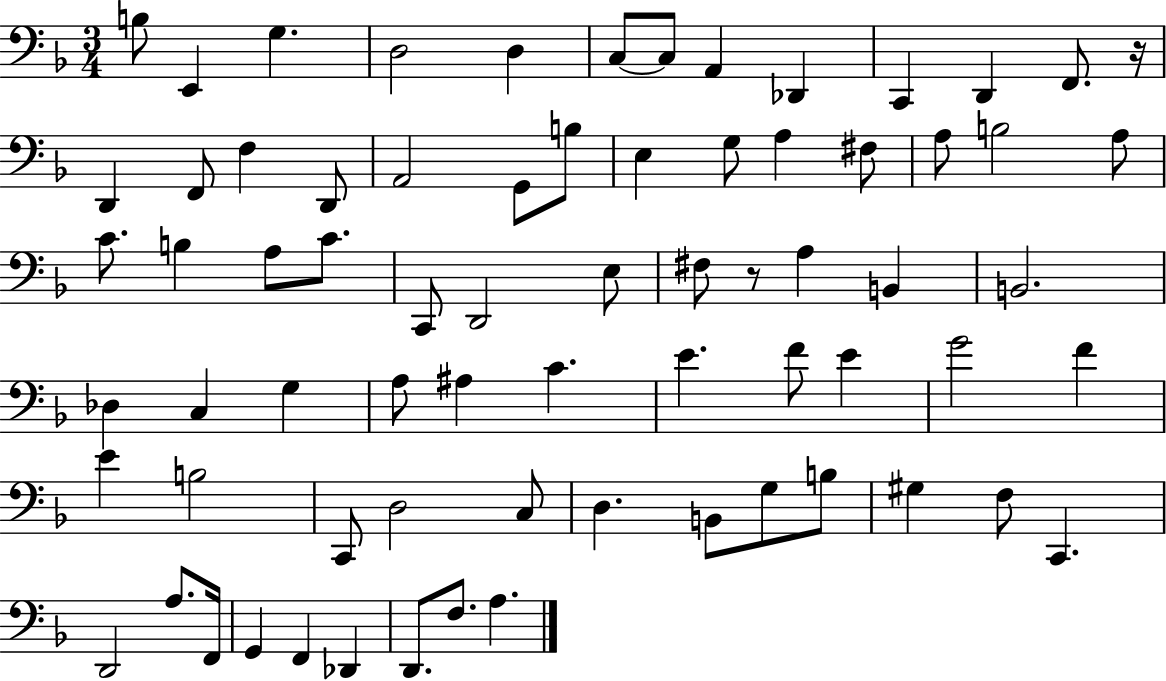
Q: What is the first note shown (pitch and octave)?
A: B3